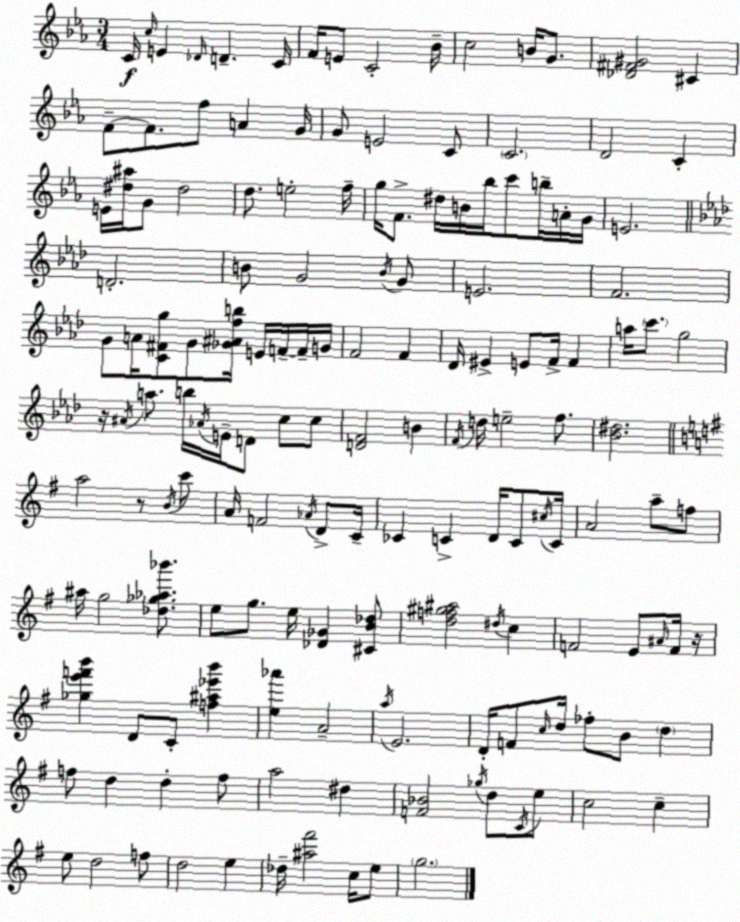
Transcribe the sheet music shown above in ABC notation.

X:1
T:
M:3/4
L:1/8
K:Cm
!f!C/2 {c/2} =E2 {_D/2} !tenuto!=D3 C/2 | F/2 =E .C4 !tenuto!B/2 | c4 =B/2 G3/2 | [_D^F^G]4 ^C2 |
!tenuto!F- F3/2 f =A2 G/2 | G =E4 C | C6 | D4 .C2 |
=E/2 [^d^a]/2 G ^d4 | d3/2 .=e4 !tenuto!f/2 | g/2 !accent!F3/2 ^d/2 =B/2 _b/2 c' !tenuto!=b/2 .=A/2 G/2 | =E6 ||
K:Ab
.=D6 | =B G4 {/=B/2} G | =E6 | F6 |
G =A/2 [C^Fg] G [_G^A=f=b]/2 =E/2 !tenuto!=F/2- !tenuto!=F/2 =G/2 | F4 F2 | D/2 !accent!^E2 =E !accent!F/2 F2 | =a/2 c'3/2 g4 |
z/2 {/^A/2} =a3/2 =b/2 {/_A/2} !tenuto!=E/2 =D c c | [=DF]4 =B2 | {/F/2} =d/2 !tenuto!=e4 f3/2 | [B^d]6 ||
K:G
a4 z {/B/2} c' | A/2 =F4 {/_A/2} !accent!D !tenuto!C/2 | _C2 !accent!=C2 D/2 =C {/^c/2} =C/2 | A4 !tenuto!a =f |
^a/2 g4 [_d_g_a_b']3/2 | e g3/2 e/2 [_D_G]2 [^CB_d] | [d=f^g^a]4 {/^d/2} c2 | =F4 E {^A/2} =F/2 z/2 |
[_ge'=f'b']2 D .C [=f^a_e'b']2 | [e_a']2 !tenuto!=A4 | {/a/2} E6 | .D/2 =F {c/2} d/2 ._f B d2 |
=f d2 .d2 =f | a4 ^d2 | [=F_B]4 {/_g/2} d {/C/2} e | c4 !tenuto!c2 |
e d4 =f | d4 e2 | !tenuto!_d/2 [^af']4 c/2 e | g6 |]